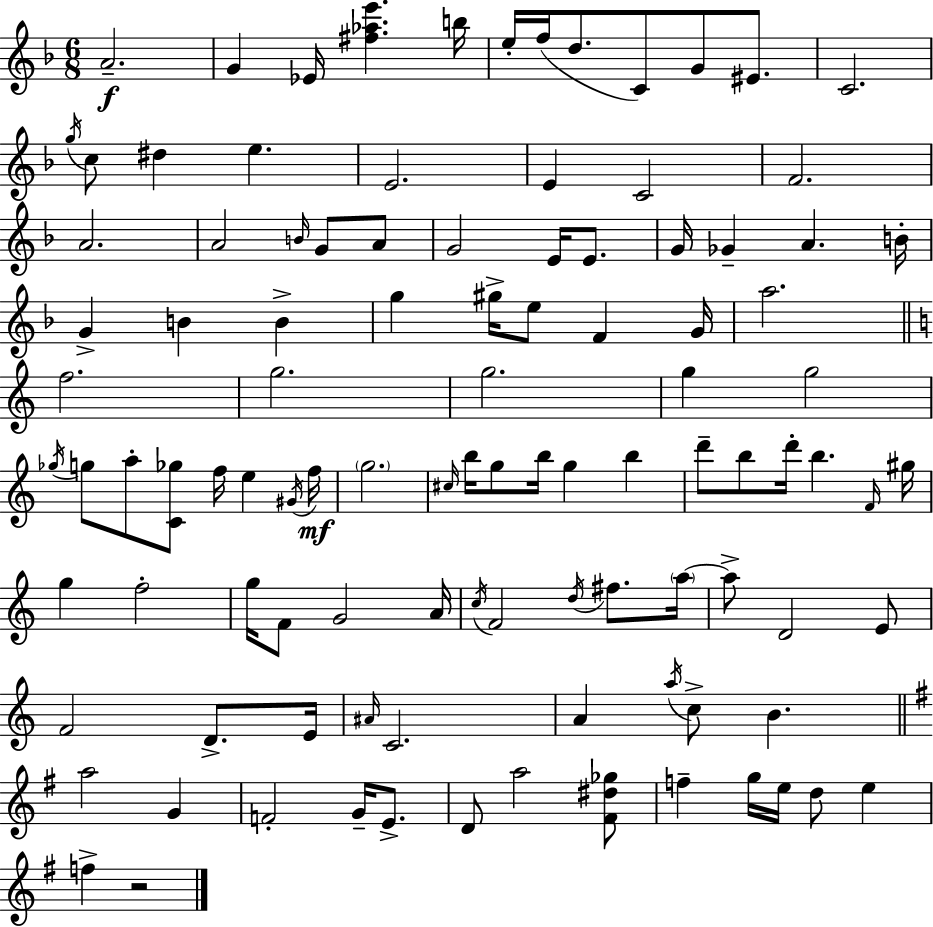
{
  \clef treble
  \numericTimeSignature
  \time 6/8
  \key f \major
  a'2.--\f | g'4 ees'16 <fis'' aes'' e'''>4. b''16 | e''16-. f''16( d''8. c'8) g'8 eis'8. | c'2. | \break \acciaccatura { g''16 } c''8 dis''4 e''4. | e'2. | e'4 c'2 | f'2. | \break a'2. | a'2 \grace { b'16 } g'8 a'8 | g'2 e'16 e'8. | g'16 ges'4-- a'4. b'16-. | \break g'4-> b'4 b'4-> | g''4 gis''16-> e''8 f'4 g'16 | a''2. | \bar "||" \break \key c \major f''2. | g''2. | g''2. | g''4 g''2 | \break \acciaccatura { ges''16 } g''8 a''8-. <c' ges''>8 f''16 e''4 \acciaccatura { gis'16 }\mf f''16 | \parenthesize g''2. | \grace { cis''16 } b''16 g''8 b''16 g''4 b''4 | d'''8-- b''8 d'''16-. b''4. \grace { f'16 } gis''16 | \break g''4 f''2-. | g''16 f'8 g'2 a'16 | \acciaccatura { c''16 } f'2 \acciaccatura { d''16 } fis''8. \parenthesize a''16~ | a''8-> d'2 e'8 | \break f'2 d'8.-> e'16 | \grace { ais'16 } c'2. | a'4 \acciaccatura { a''16 } c''8-> b'4. | \bar "||" \break \key e \minor a''2 g'4 | f'2-. g'16-- e'8.-> | d'8 a''2 <fis' dis'' ges''>8 | f''4-- g''16 e''16 d''8 e''4 | \break f''4-> r2 | \bar "|."
}